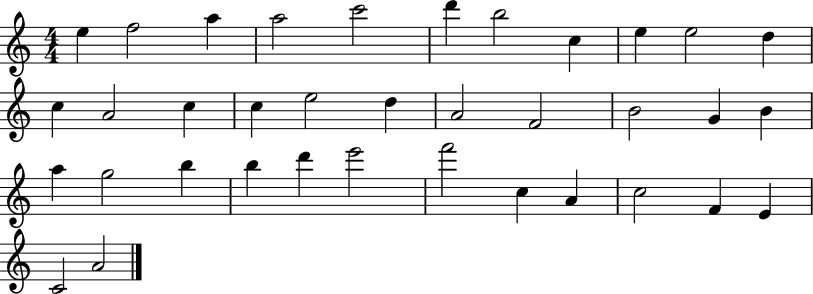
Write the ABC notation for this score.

X:1
T:
M:4/4
L:1/8
K:C
e2 f4 a2 | a4 c'4 | d'2 b4 c2 | e2 e4 d2 |
c2 A4 c2 | c2 e4 d2 | A4 F4 | B4 G2 B2 |
a2 g4 b2 | b2 d'2 e'4 | f'4 c2 A2 | c4 F2 E2 |
C4 A4 |]